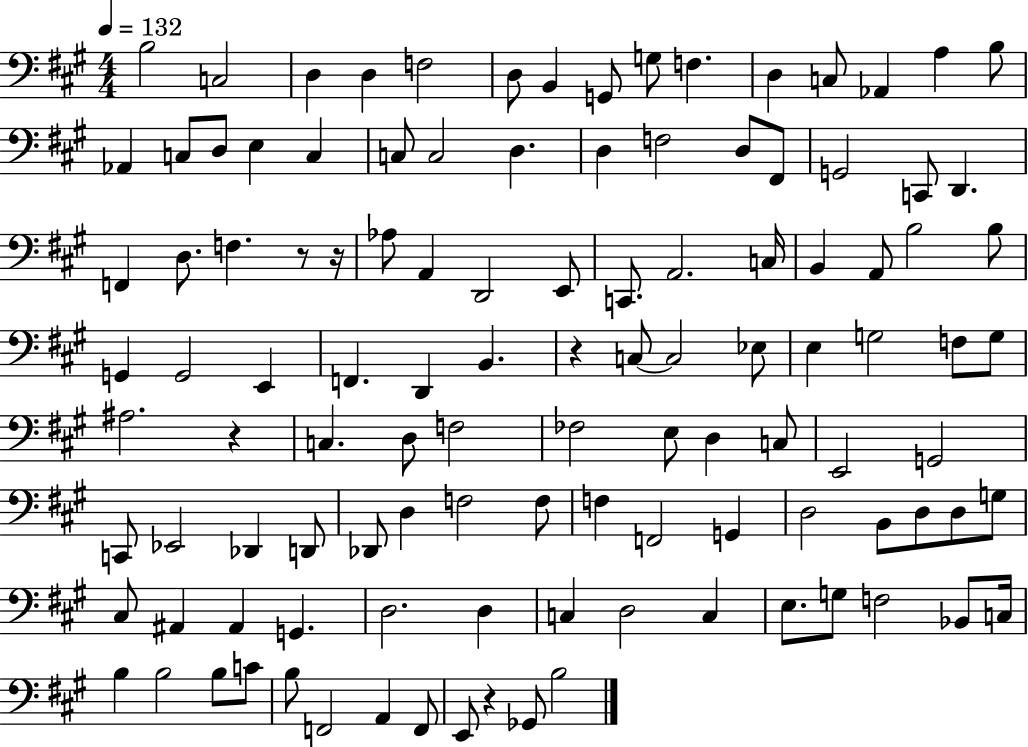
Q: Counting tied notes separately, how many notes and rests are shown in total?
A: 113